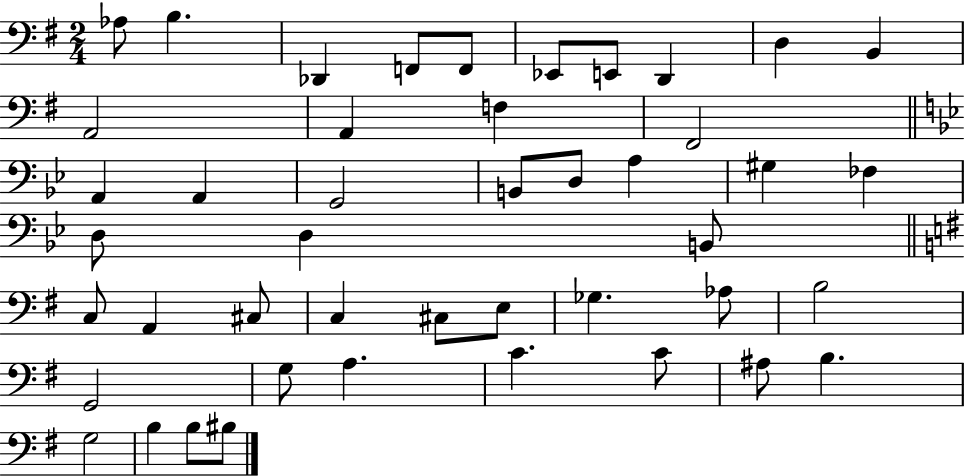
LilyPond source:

{
  \clef bass
  \numericTimeSignature
  \time 2/4
  \key g \major
  aes8 b4. | des,4 f,8 f,8 | ees,8 e,8 d,4 | d4 b,4 | \break a,2 | a,4 f4 | fis,2 | \bar "||" \break \key bes \major a,4 a,4 | g,2 | b,8 d8 a4 | gis4 fes4 | \break d8 d4 b,8 | \bar "||" \break \key e \minor c8 a,4 cis8 | c4 cis8 e8 | ges4. aes8 | b2 | \break g,2 | g8 a4. | c'4. c'8 | ais8 b4. | \break g2 | b4 b8 bis8 | \bar "|."
}